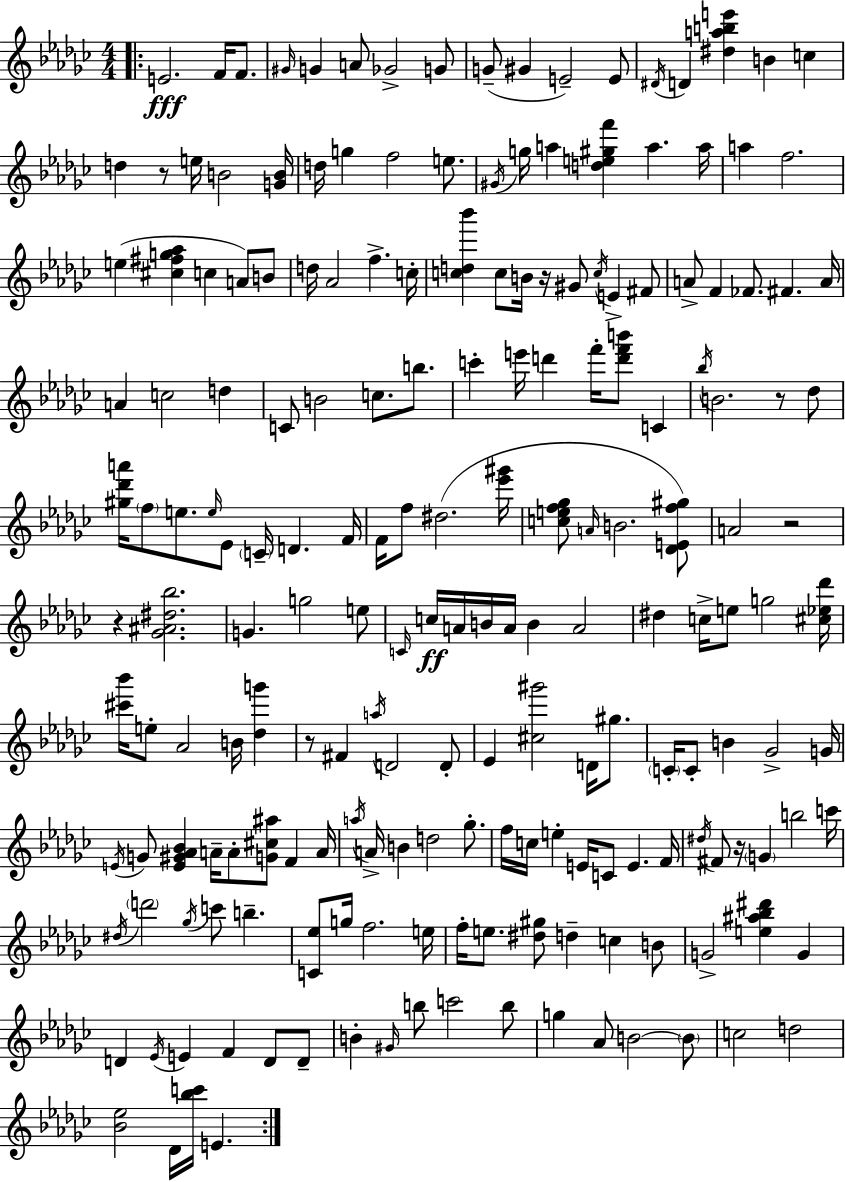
E4/h. F4/s F4/e. {G#4/s} G4/q A4/e Gb4/h G4/e G4/e G#4/q E4/h E4/e {D#4/s} D4/q [D#5,A5,B5,E6]/q B4/q C5/q D5/q R/e E5/s B4/h [G4,B4]/s D5/s G5/q F5/h E5/e. {G#4/s} G5/s A5/q [D5,E5,G#5,F6]/q A5/q. A5/s A5/q F5/h. E5/q [C#5,F#5,G5,Ab5]/q C5/q A4/e B4/e D5/s Ab4/h F5/q. C5/s [C5,D5,Bb6]/q C5/e B4/s R/s G#4/e {C5/s} E4/q F#4/e A4/e F4/q Fb4/e. F#4/q. A4/s A4/q C5/h D5/q C4/e B4/h C5/e. B5/e. C6/q E6/s D6/q F6/s [D6,F6,B6]/e C4/q {Bb5/s} B4/h. R/e Db5/e [G#5,Db6,A6]/s F5/e E5/e. {E5/s} Eb4/e C4/s D4/q. F4/s F4/s F5/e D#5/h. [Eb6,G#6]/s [C5,E5,F5,Gb5]/e {A4/s} B4/h. [Db4,E4,F5,G#5]/e A4/h R/h R/q [Gb4,A#4,D#5,Bb5]/h. G4/q. G5/h E5/e {C4/s} C5/s A4/s B4/s A4/s B4/q A4/h D#5/q C5/s E5/e G5/h [C#5,Eb5,Db6]/s [C#6,Bb6]/s E5/e Ab4/h B4/s [Db5,G6]/q R/e F#4/q {A5/s} D4/h D4/e Eb4/q [C#5,G#6]/h D4/s G#5/e. C4/s C4/e B4/q Gb4/h G4/s {E4/s} G4/e [E4,G#4,Ab4,Bb4]/q A4/s A4/e [G4,C#5,A#5]/e F4/q A4/s {A5/s} A4/s B4/q D5/h Gb5/e. F5/s C5/s E5/q E4/s C4/e E4/q. F4/s {D#5/s} F#4/e R/s G4/q B5/h C6/s {D#5/s} D6/h {Gb5/s} C6/e B5/q. [C4,Eb5]/e G5/s F5/h. E5/s F5/s E5/e. [D#5,G#5]/e D5/q C5/q B4/e G4/h [E5,A#5,Bb5,D#6]/q G4/q D4/q {Eb4/s} E4/q F4/q D4/e D4/e B4/q {G#4/s} B5/e C6/h B5/e G5/q Ab4/e B4/h B4/e C5/h D5/h [Bb4,Eb5]/h Db4/s [Bb5,C6]/s E4/q.